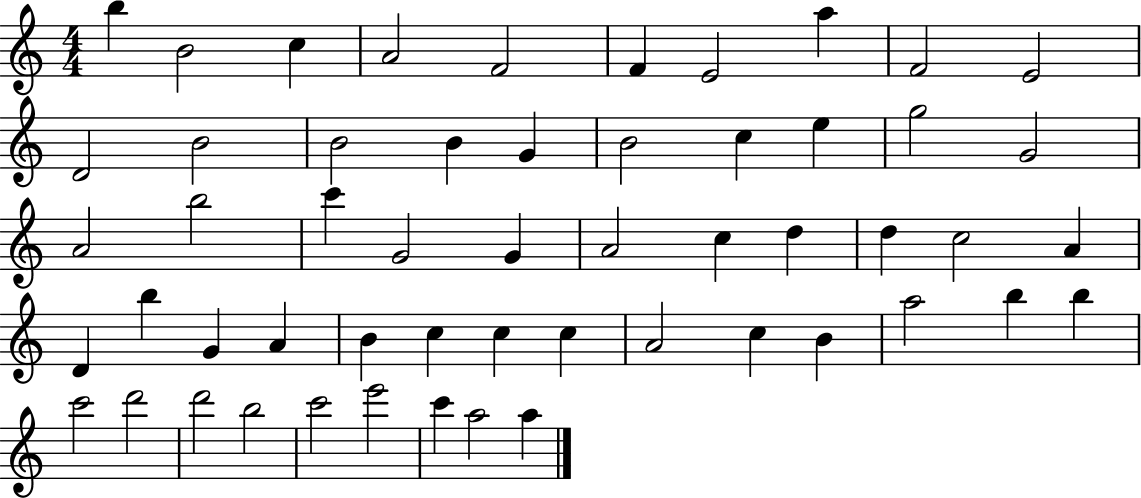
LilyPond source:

{
  \clef treble
  \numericTimeSignature
  \time 4/4
  \key c \major
  b''4 b'2 c''4 | a'2 f'2 | f'4 e'2 a''4 | f'2 e'2 | \break d'2 b'2 | b'2 b'4 g'4 | b'2 c''4 e''4 | g''2 g'2 | \break a'2 b''2 | c'''4 g'2 g'4 | a'2 c''4 d''4 | d''4 c''2 a'4 | \break d'4 b''4 g'4 a'4 | b'4 c''4 c''4 c''4 | a'2 c''4 b'4 | a''2 b''4 b''4 | \break c'''2 d'''2 | d'''2 b''2 | c'''2 e'''2 | c'''4 a''2 a''4 | \break \bar "|."
}